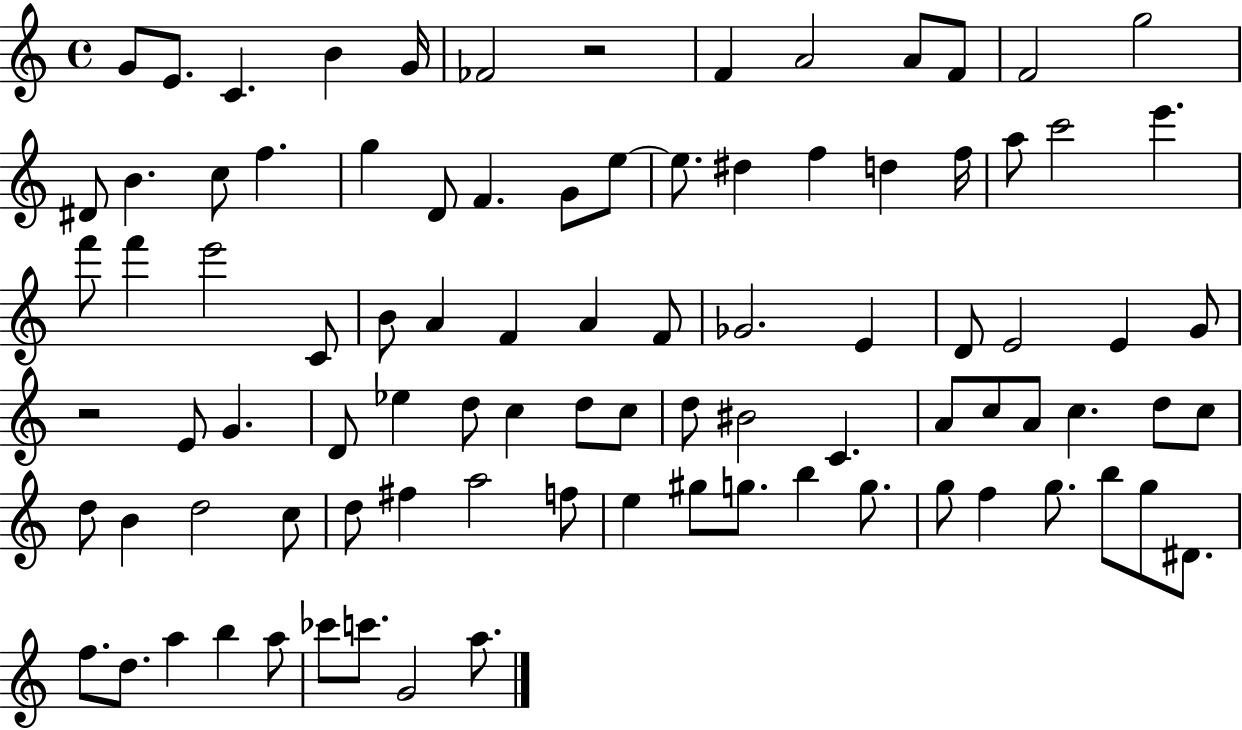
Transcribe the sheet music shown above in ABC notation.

X:1
T:
M:C
L:1/8
K:C
G E3/2 C3 B2 G/2 | _F4 z4 | F2 A4 A F | F4 g4 |
^D B3 c f3 | g2 D F3 G e- | e3/2 ^d2 f2 =d2 f/2 | a c'4 e'3 |
f' f'2 e'4 C | B A2 F2 A2 F | _G6 E2 | D E4 E2 G |
z4 E G3 | D _e2 d c2 d c | d ^B4 C3 | A c A c3 d c |
d B2 d4 c | d ^f2 a4 =f | e2 ^g =g3/2 b2 =g3/2 | g f2 g3/2 b g ^D3/2 |
f3/2 d3/2 a2 b2 a | _c' =c'3/2 G4 a3/2 |]